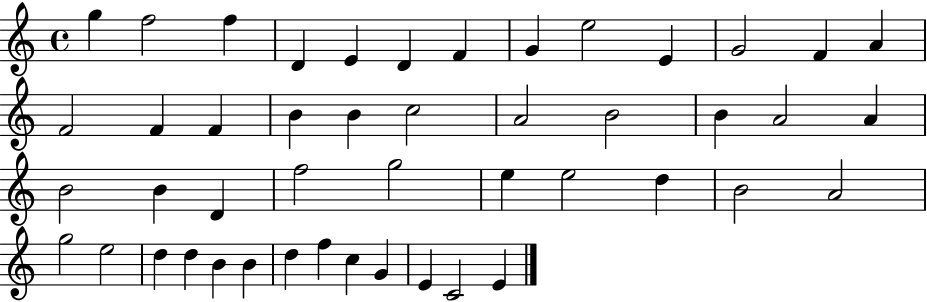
{
  \clef treble
  \time 4/4
  \defaultTimeSignature
  \key c \major
  g''4 f''2 f''4 | d'4 e'4 d'4 f'4 | g'4 e''2 e'4 | g'2 f'4 a'4 | \break f'2 f'4 f'4 | b'4 b'4 c''2 | a'2 b'2 | b'4 a'2 a'4 | \break b'2 b'4 d'4 | f''2 g''2 | e''4 e''2 d''4 | b'2 a'2 | \break g''2 e''2 | d''4 d''4 b'4 b'4 | d''4 f''4 c''4 g'4 | e'4 c'2 e'4 | \break \bar "|."
}